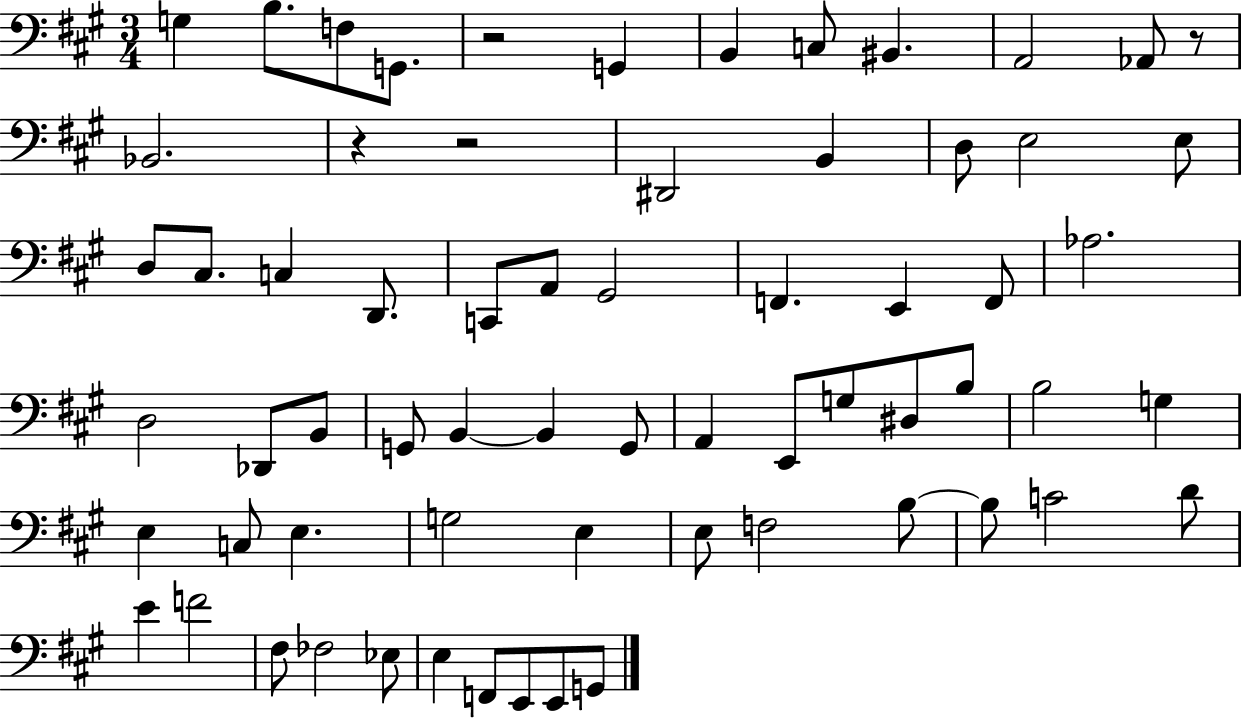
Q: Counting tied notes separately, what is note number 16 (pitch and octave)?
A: E3